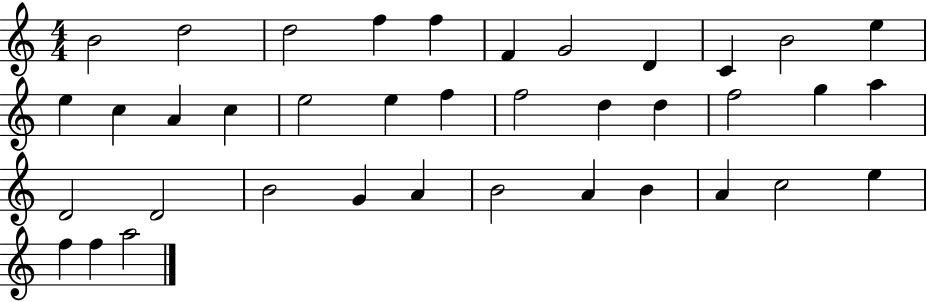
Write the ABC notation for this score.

X:1
T:
M:4/4
L:1/8
K:C
B4 d4 | d4 f2 f2 | F2 G4 D2 | C2 B4 e2 |
e2 c2 A2 c2 | e4 e2 f2 | f4 d2 d2 | f4 g2 a2 |
D4 D4 | B4 G2 A2 | B4 A2 B2 | A2 c4 e2 |
f2 f2 a4 |]